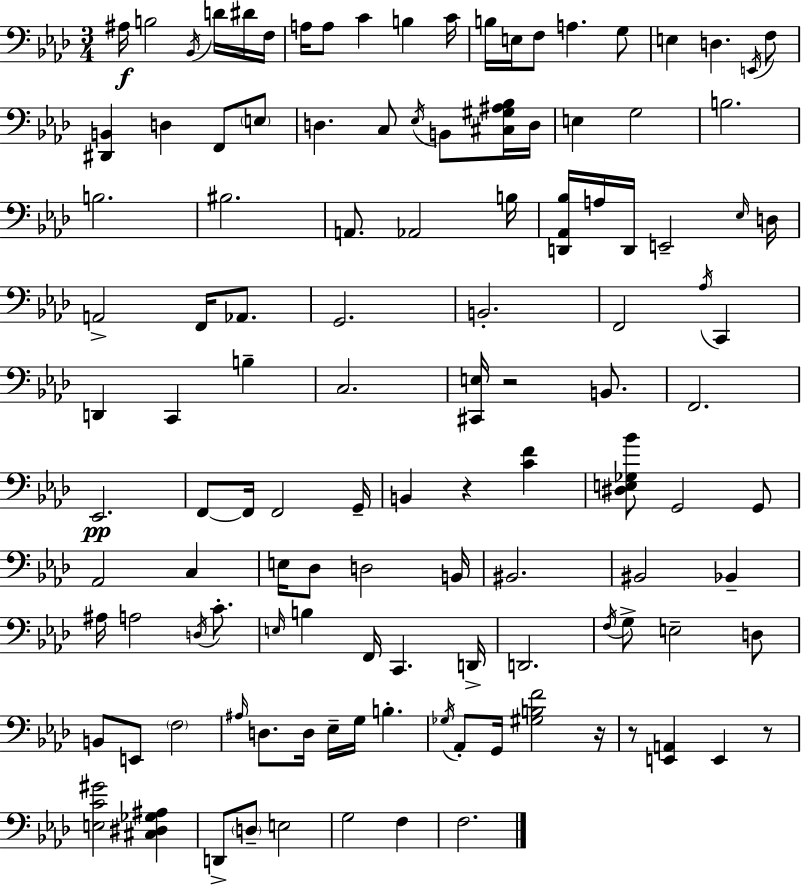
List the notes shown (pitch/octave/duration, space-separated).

A#3/s B3/h {Bb2/s} D4/s D#4/s F3/s A3/s A3/e C4/q B3/q C4/s B3/s E3/s F3/e A3/q. G3/e E3/q D3/q. {E2/s} F3/e [D#2,B2]/q D3/q F2/e E3/e D3/q. C3/e {Eb3/s} B2/e [C#3,G#3,A#3,Bb3]/s D3/s E3/q G3/h B3/h. B3/h. B#3/h. A2/e. Ab2/h B3/s [D2,Ab2,Bb3]/s A3/s D2/s E2/h {Eb3/s} D3/s A2/h F2/s Ab2/e. G2/h. B2/h. F2/h {Ab3/s} C2/q D2/q C2/q B3/q C3/h. [C#2,E3]/s R/h B2/e. F2/h. Eb2/h. F2/e F2/s F2/h G2/s B2/q R/q [C4,F4]/q [D#3,E3,Gb3,Bb4]/e G2/h G2/e Ab2/h C3/q E3/s Db3/e D3/h B2/s B#2/h. B#2/h Bb2/q A#3/s A3/h {D3/s} C4/e. {E3/s} B3/q F2/s C2/q. D2/s D2/h. {F3/s} G3/e E3/h D3/e B2/e E2/e F3/h {A#3/s} D3/e. D3/s Eb3/s G3/s B3/q. {Gb3/s} Ab2/e G2/s [G#3,B3,F4]/h R/s R/e [E2,A2]/q E2/q R/e [E3,C4,G#4]/h [C#3,D#3,Gb3,A#3]/q D2/e D3/e E3/h G3/h F3/q F3/h.